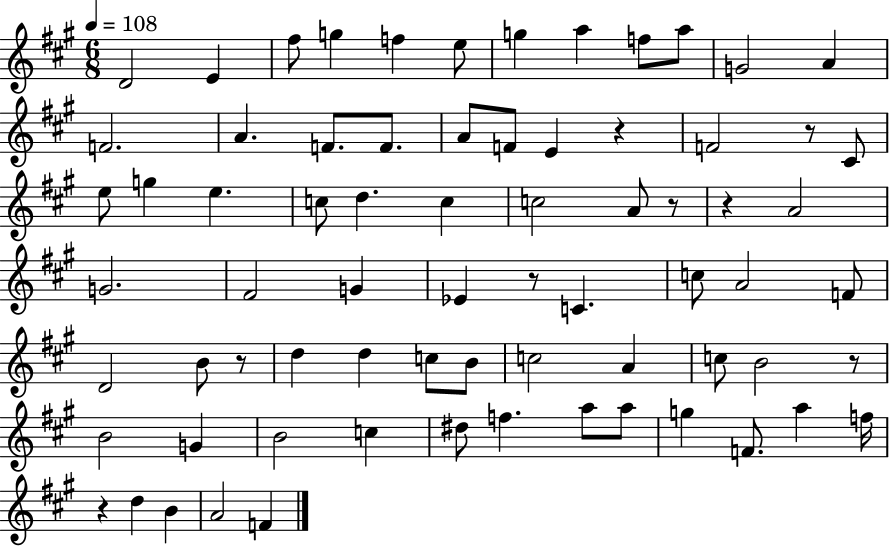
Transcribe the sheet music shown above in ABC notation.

X:1
T:
M:6/8
L:1/8
Q:1/4=108
K:A
D4 E2 | f =g2 =f2 e | =g2 a2 =f a | =G4 A2 |
=F6 | A3 =F3/2 =F3/2 | A =F E2 z2 | =F4 z C |
e =g2 e3 | =c d3 =c2 | =c4 A z | z2 A4 |
=G6 | F4 =G2 | _E2 z =C3 | =c A4 =F |
D4 B z | d2 d2 =c B | =c4 A2 | =c B4 z |
B4 =G2 | B4 =c2 | ^d =f3 a a | =g2 =F3/2 a2 =f/2 |
z2 d2 B2 | A4 =F2 |]